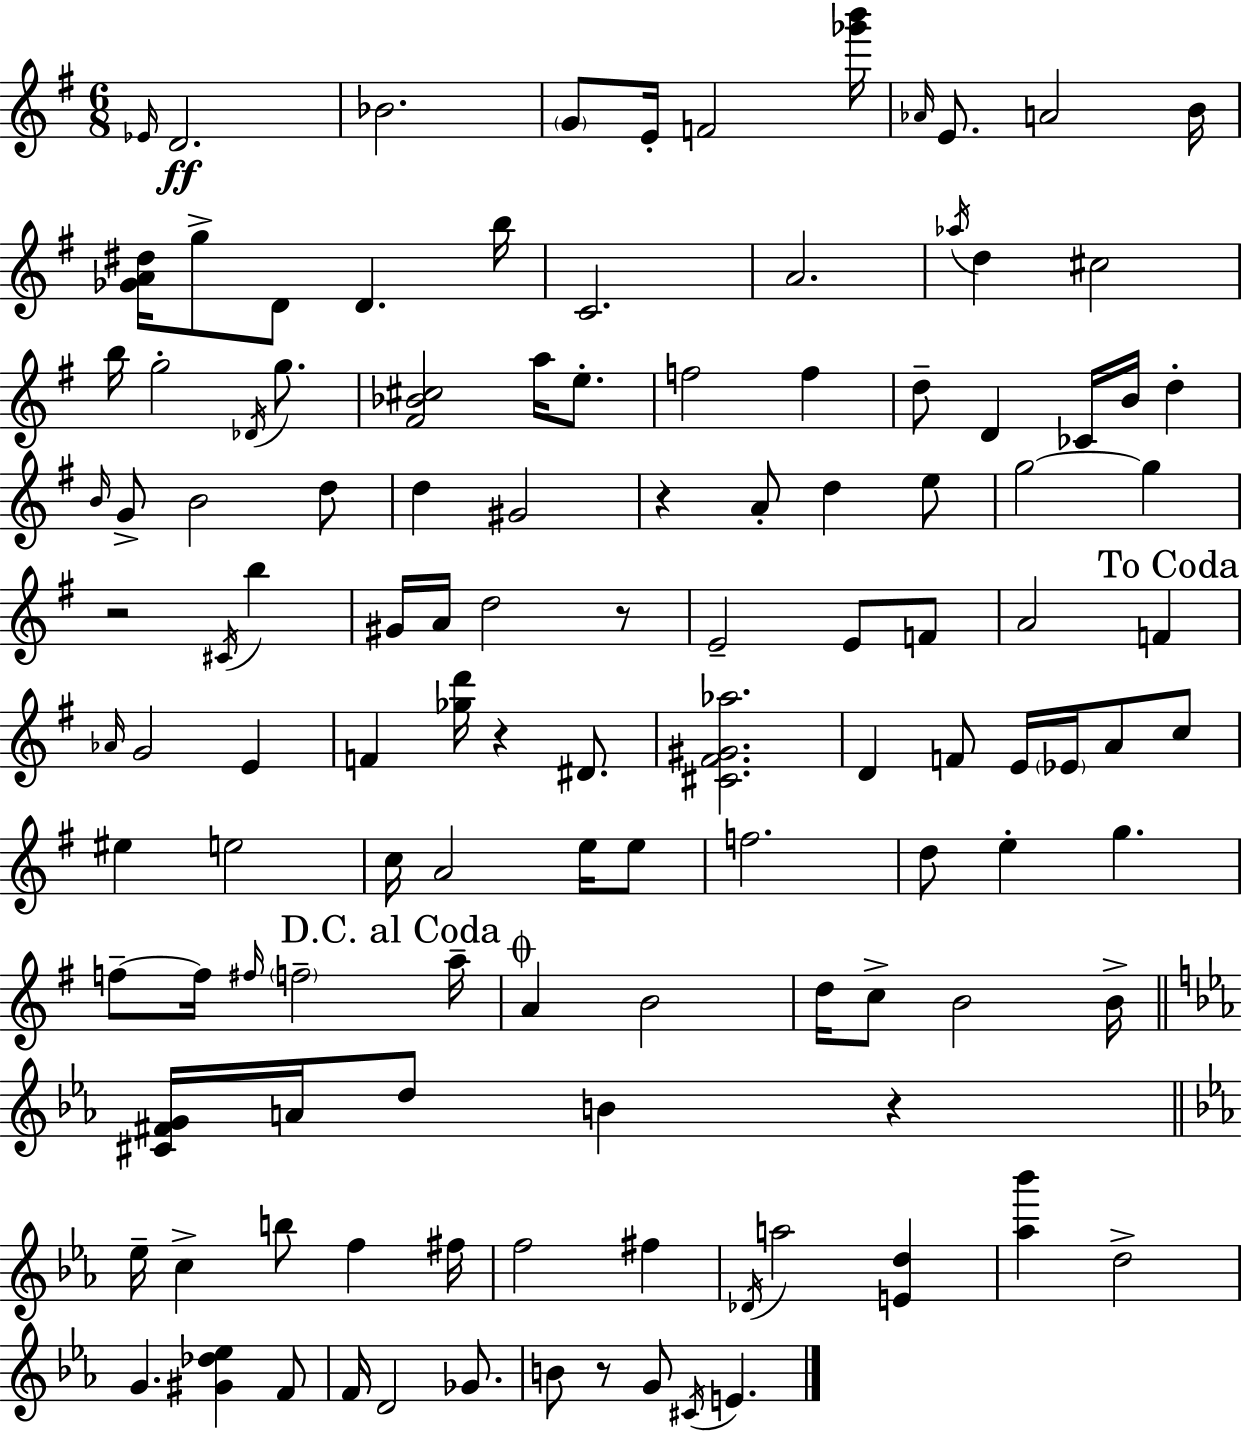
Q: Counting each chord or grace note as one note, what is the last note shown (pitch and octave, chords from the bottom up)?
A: E4